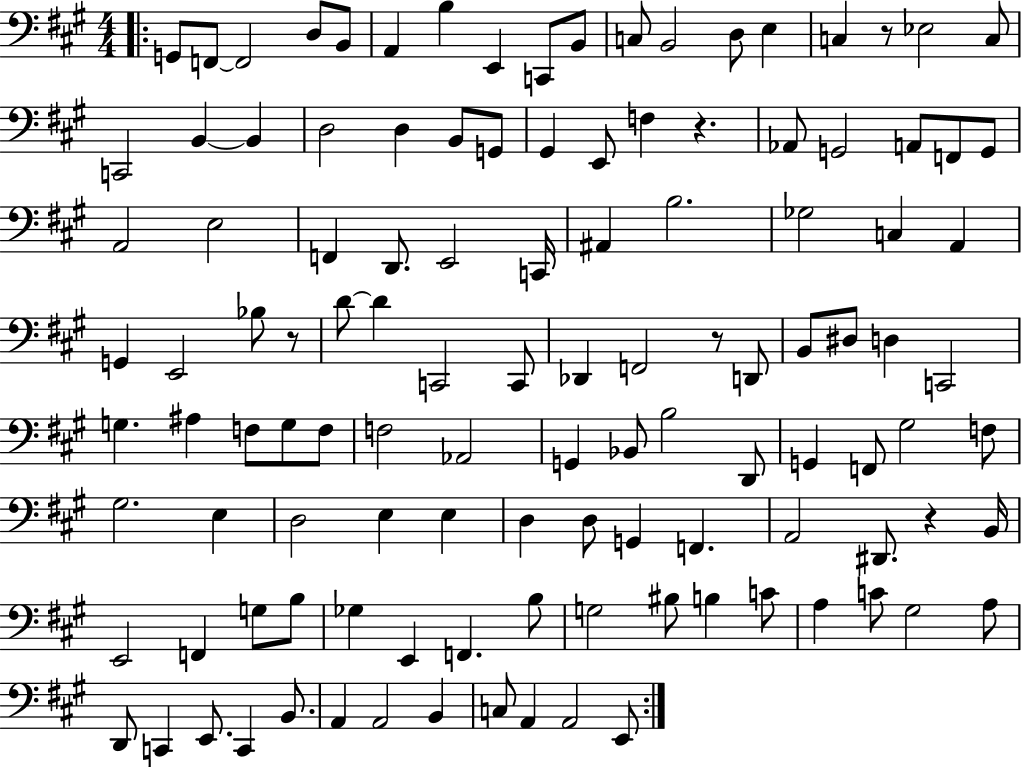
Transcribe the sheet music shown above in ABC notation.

X:1
T:
M:4/4
L:1/8
K:A clef=bass
|: =G,, =F,,- =F,,4 D, B,, | A,,2 B,2 E,,2 =C,, B,, | =C, B,,4 D, E,2 | =C,2 z _E,4 =C, |
=C,,4 B,,2- B,,2 | D,4 D,2 B,, =G,, | G,,2 E,, =F,2 z3 | _A,, =G,,4 =A,, =F,, =G,, |
A,,4 E,4 | =F,,2 D,,3/2 E,,4 =C,,/2 | ^A,,2 B,6 | _G,4 =C,2 A,,2 |
=G,,2 E,,4 _B, z | D- D2 =C,,4 =C,, | _D,,2 =F,,4 z =D,, | B,, ^D, =D,2 =C,,4 |
=G,3 ^A,2 =F, =G, =F, | =F,4 _A,,4 | =G,,2 _B,, =B,4 D,, | =G,,2 =F,, ^G,4 =F, |
G,6 E,2 | D,4 E,2 E,2 | D,2 D, =G,,2 =F,,3 | A,,4 ^D,,3/2 z2 B,,/2 |
E,,4 =F,,2 =G, B, | _G,2 E,,2 =F,,3 B, | =G,4 ^B, =B,2 =C | A,2 =C G,4 A, |
D,, =C,,2 E,,3/2 =C,,2 B,,3/2 | A,,2 A,,4 B,,2 | =C, A,,2 A,,4 E,, :|